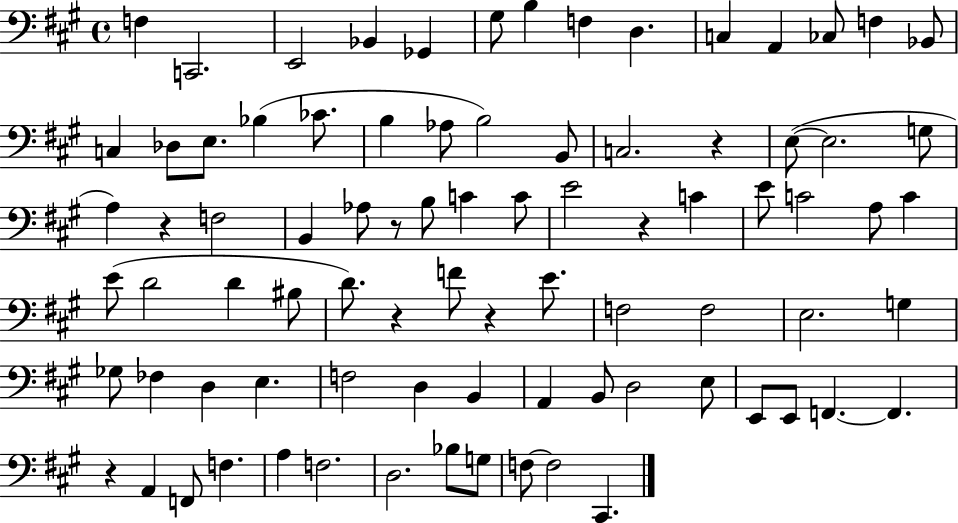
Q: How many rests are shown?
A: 7